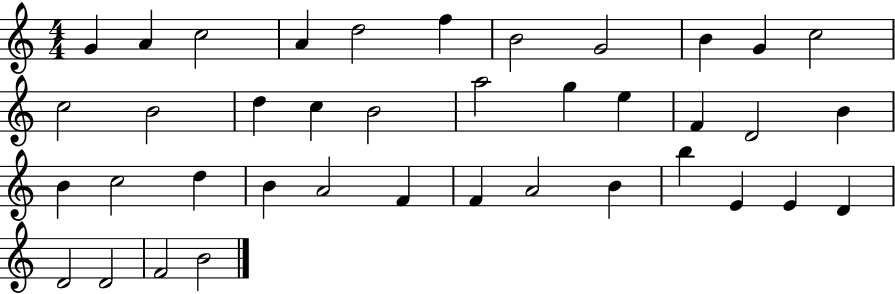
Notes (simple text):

G4/q A4/q C5/h A4/q D5/h F5/q B4/h G4/h B4/q G4/q C5/h C5/h B4/h D5/q C5/q B4/h A5/h G5/q E5/q F4/q D4/h B4/q B4/q C5/h D5/q B4/q A4/h F4/q F4/q A4/h B4/q B5/q E4/q E4/q D4/q D4/h D4/h F4/h B4/h